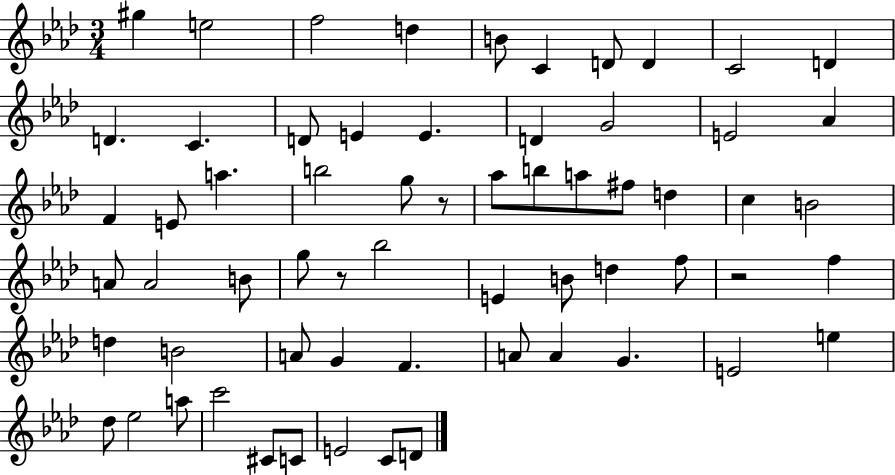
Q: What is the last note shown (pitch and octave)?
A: D4